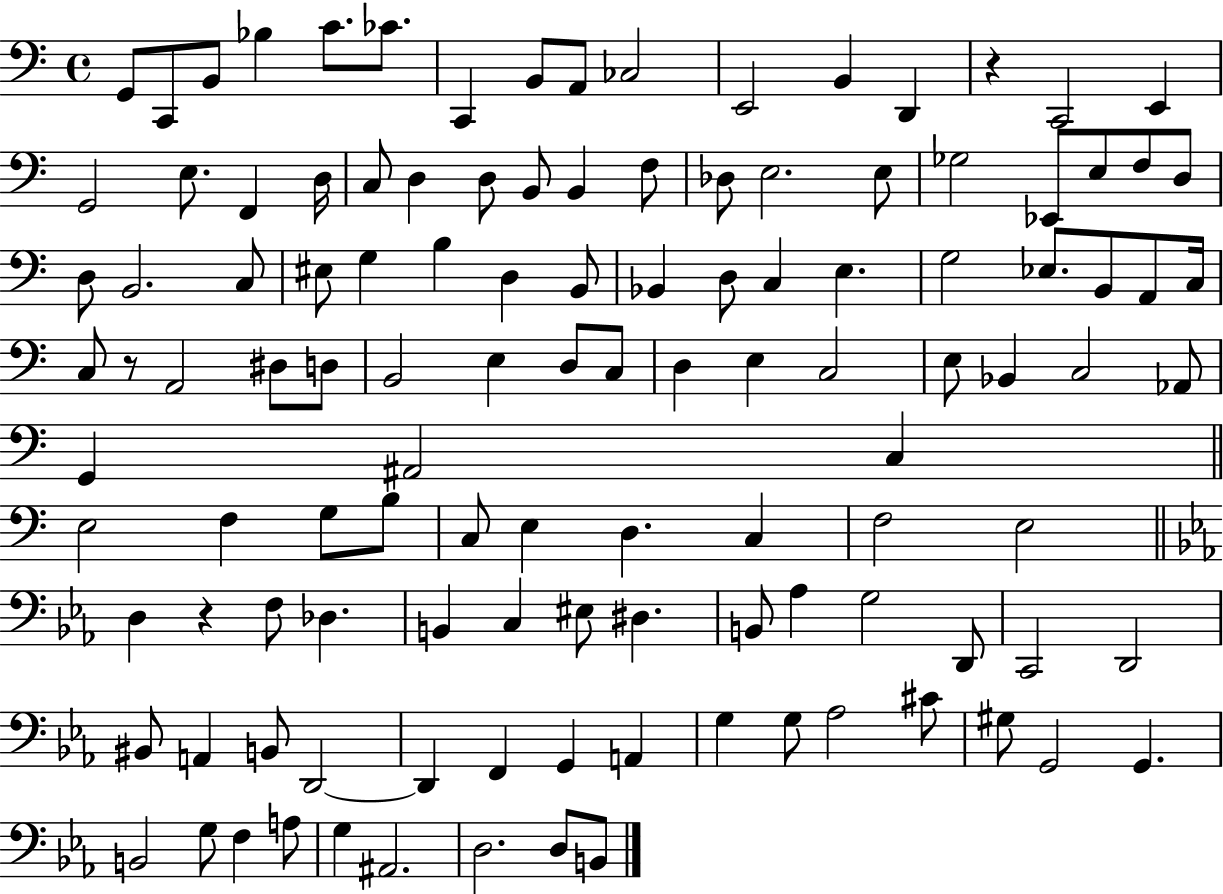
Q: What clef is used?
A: bass